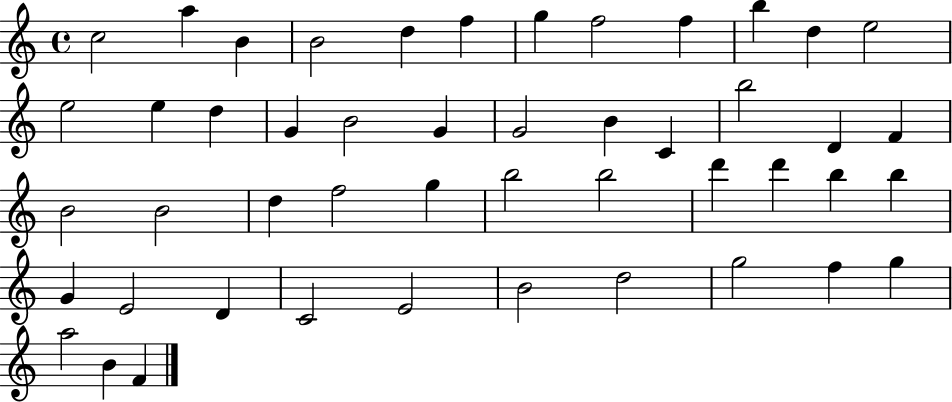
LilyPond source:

{
  \clef treble
  \time 4/4
  \defaultTimeSignature
  \key c \major
  c''2 a''4 b'4 | b'2 d''4 f''4 | g''4 f''2 f''4 | b''4 d''4 e''2 | \break e''2 e''4 d''4 | g'4 b'2 g'4 | g'2 b'4 c'4 | b''2 d'4 f'4 | \break b'2 b'2 | d''4 f''2 g''4 | b''2 b''2 | d'''4 d'''4 b''4 b''4 | \break g'4 e'2 d'4 | c'2 e'2 | b'2 d''2 | g''2 f''4 g''4 | \break a''2 b'4 f'4 | \bar "|."
}